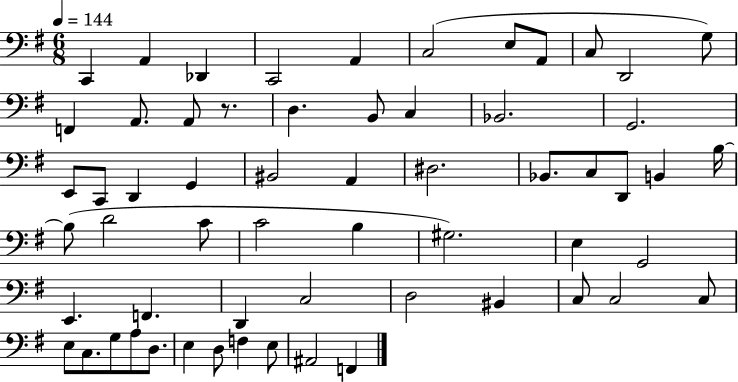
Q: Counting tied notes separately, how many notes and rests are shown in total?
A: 60